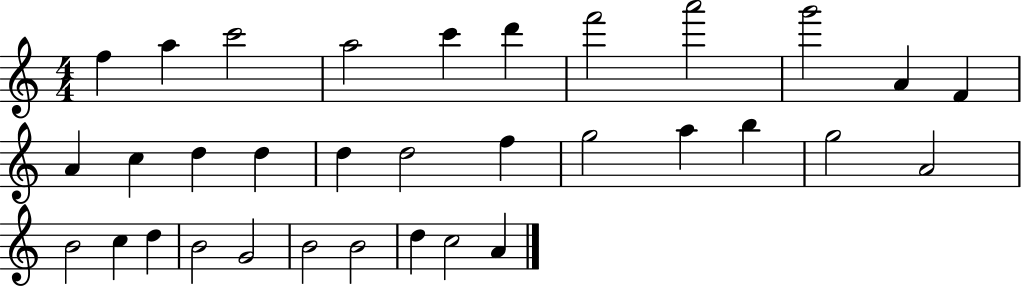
{
  \clef treble
  \numericTimeSignature
  \time 4/4
  \key c \major
  f''4 a''4 c'''2 | a''2 c'''4 d'''4 | f'''2 a'''2 | g'''2 a'4 f'4 | \break a'4 c''4 d''4 d''4 | d''4 d''2 f''4 | g''2 a''4 b''4 | g''2 a'2 | \break b'2 c''4 d''4 | b'2 g'2 | b'2 b'2 | d''4 c''2 a'4 | \break \bar "|."
}